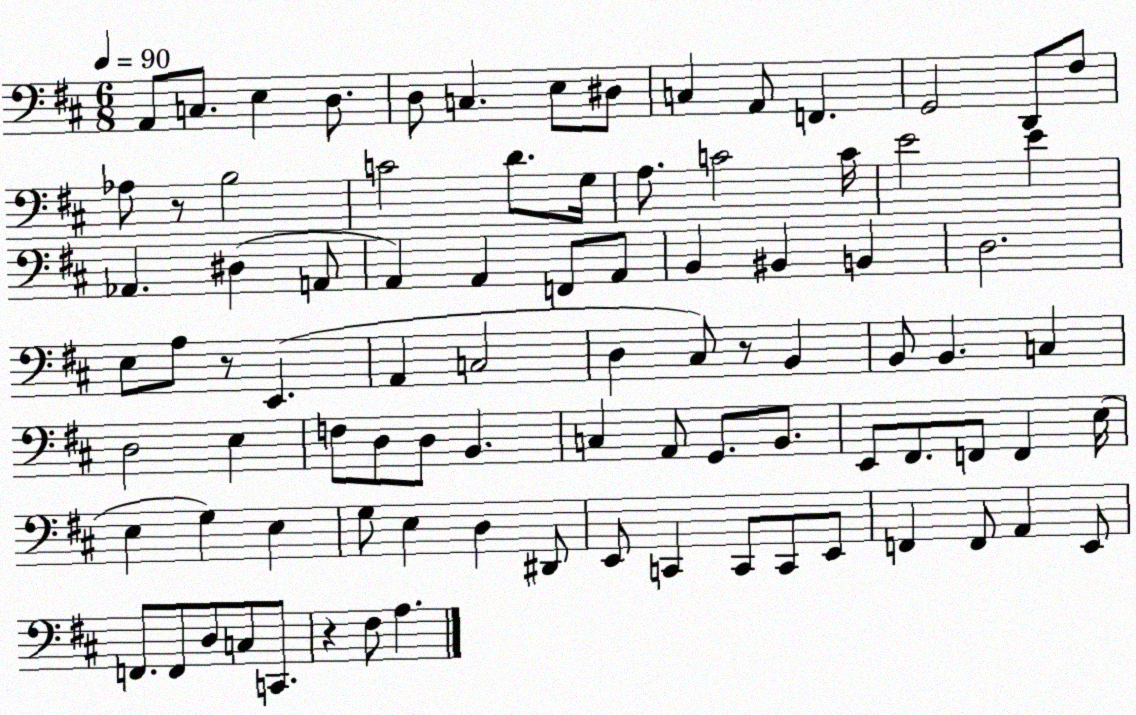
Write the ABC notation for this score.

X:1
T:
M:6/8
L:1/8
Q:1/4=90
K:D clef=bass
A,, =C,3/2 E,2 D,3/2 | D, =C,3 E, ^D, | =C,2 A,, =F,,3 | G,,4 D,, F, |
_A, z B,4 | =C4 D3/2 G,/2 | A,3/2 =C4 =C/2 | E4 E2 |
_A,,3 (^D,2 =A,, | A,,2) A,,2 =F,, A,, | B,,2 ^B,,2 =B,,2 | D,6 |
E, A, z (E,,3 | A,,2 =C,4 | D,2 C,) z B,,2 | B,, B,,3 =C,2 |
D,4 E,2 | =F, D, D, B,,3 | =C,2 A,, G,,3/2 B,,3/2 | E,, F,,3/2 =F,, =F,,2 (E,/2 |
E,2 G,2) E,2 | G, E,2 D,2 ^D,, | E,, =C,,2 =C,, =C,, E,, | =F,,2 =F,, A,,2 E,, |
=F,,3/2 =F,, D, =C, =C,,3/2 | z2 F, A,3 |]